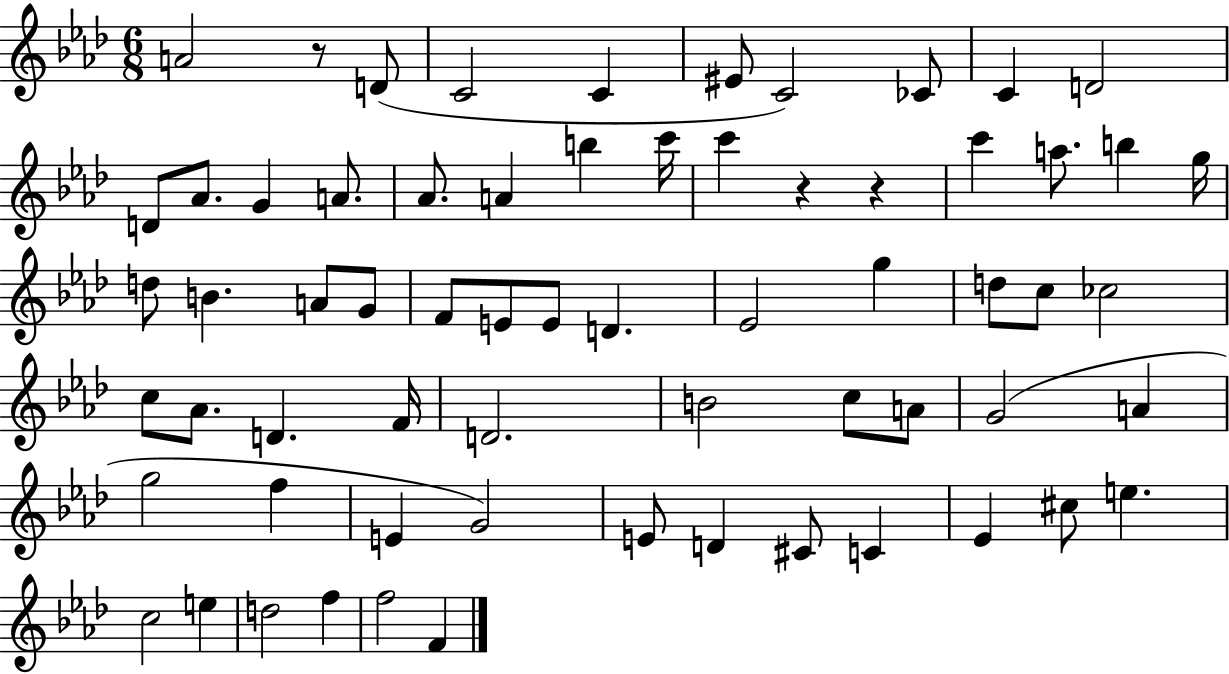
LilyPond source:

{
  \clef treble
  \numericTimeSignature
  \time 6/8
  \key aes \major
  a'2 r8 d'8( | c'2 c'4 | eis'8 c'2) ces'8 | c'4 d'2 | \break d'8 aes'8. g'4 a'8. | aes'8. a'4 b''4 c'''16 | c'''4 r4 r4 | c'''4 a''8. b''4 g''16 | \break d''8 b'4. a'8 g'8 | f'8 e'8 e'8 d'4. | ees'2 g''4 | d''8 c''8 ces''2 | \break c''8 aes'8. d'4. f'16 | d'2. | b'2 c''8 a'8 | g'2( a'4 | \break g''2 f''4 | e'4 g'2) | e'8 d'4 cis'8 c'4 | ees'4 cis''8 e''4. | \break c''2 e''4 | d''2 f''4 | f''2 f'4 | \bar "|."
}